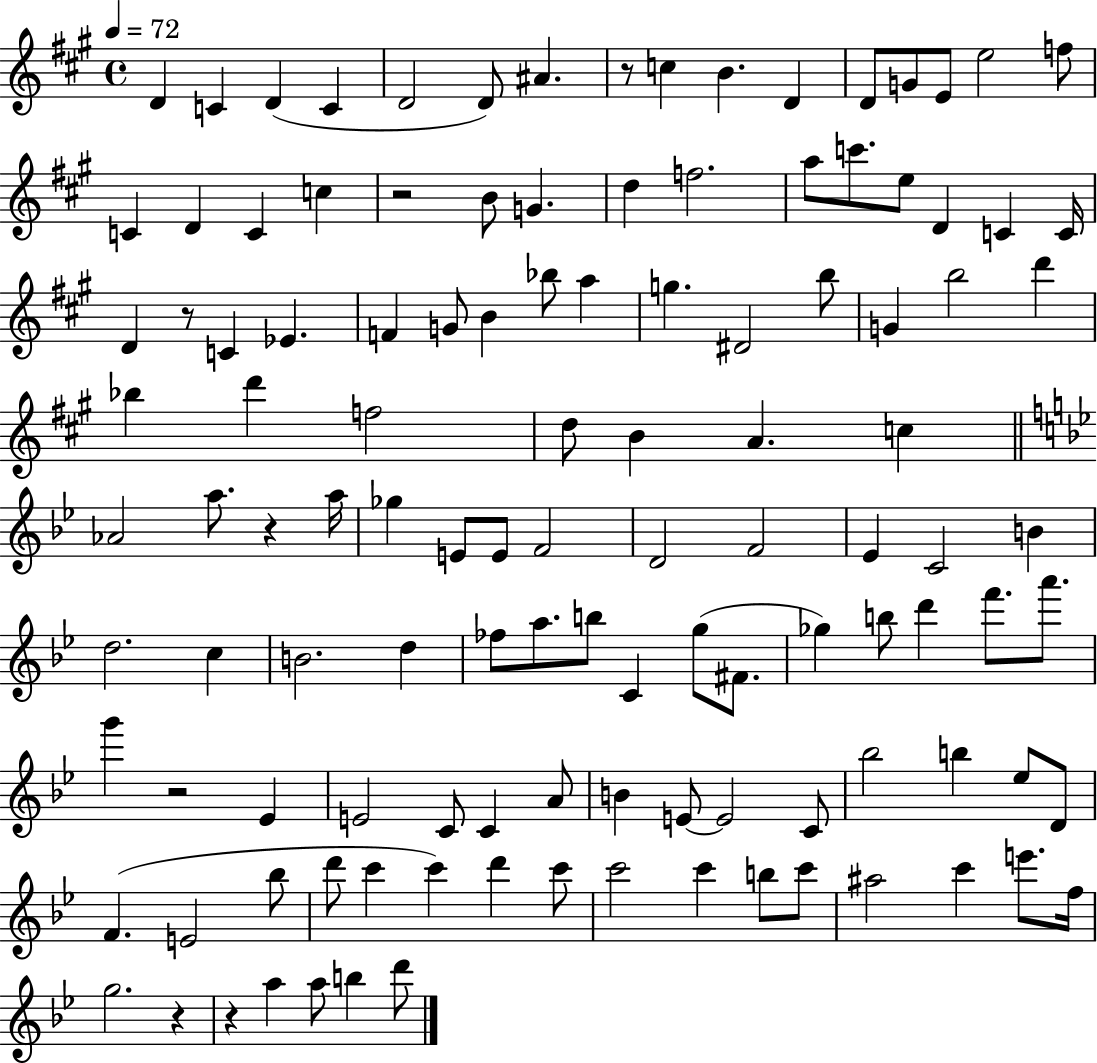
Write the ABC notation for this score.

X:1
T:
M:C
L:1/8
Q:1/4=72
K:A
D2 =C2 (D2 =C2 | D4 D) ^A3 | z =c2 B3 D2 | D =G E e4 =f |
=C2 D2 =C2 =c2 | z4 B =G3 | d2 =f6 | a =c'3/2 e D2 =C2 =C/2 |
D2 z =C2 _E3 | =F2 =G B2 _b a2 | =g3 ^D4 b | =G2 b4 d'2 |
_b2 d'2 =f4 | d B2 A3 =c2 ||
K:Bb
_A4 =a3/2 z2 =a/2 | _g2 =E =E F4 | D4 F4 | E2 C4 =B2 |
d6 c2 | =B6 d2 | _f a3/2 =b C2 (g ^F3/2 | _g2) =b d'2 f'3/2 a'3/2 |
g'2 z4 E2 | =E4 C C2 A | =B2 =E- =E4 C | b4 =b2 e D |
(F3 =E4 b | d' c'2 c'2) d'2 c' | c'4 c'2 =b c' | ^a4 c'2 =e'3/2 f/2 |
g6 z2 | z2 a2 a =b2 d' |]